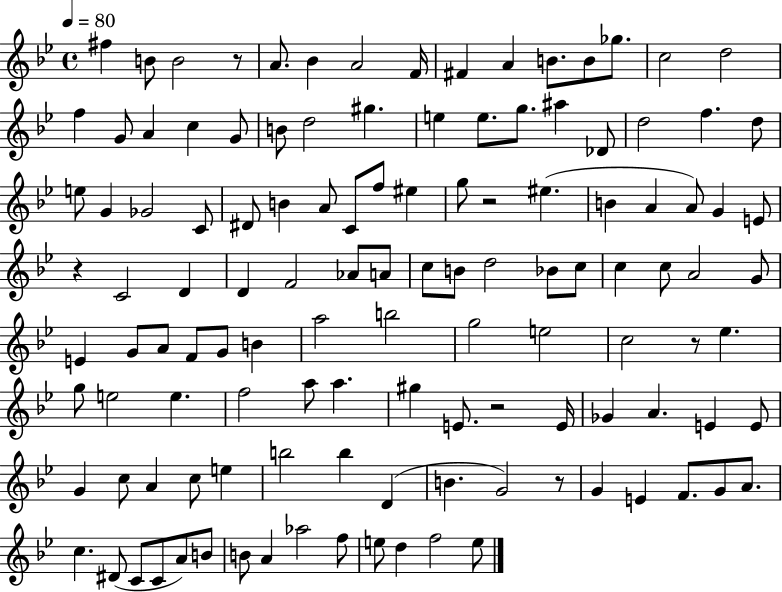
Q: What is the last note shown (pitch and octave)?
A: E5